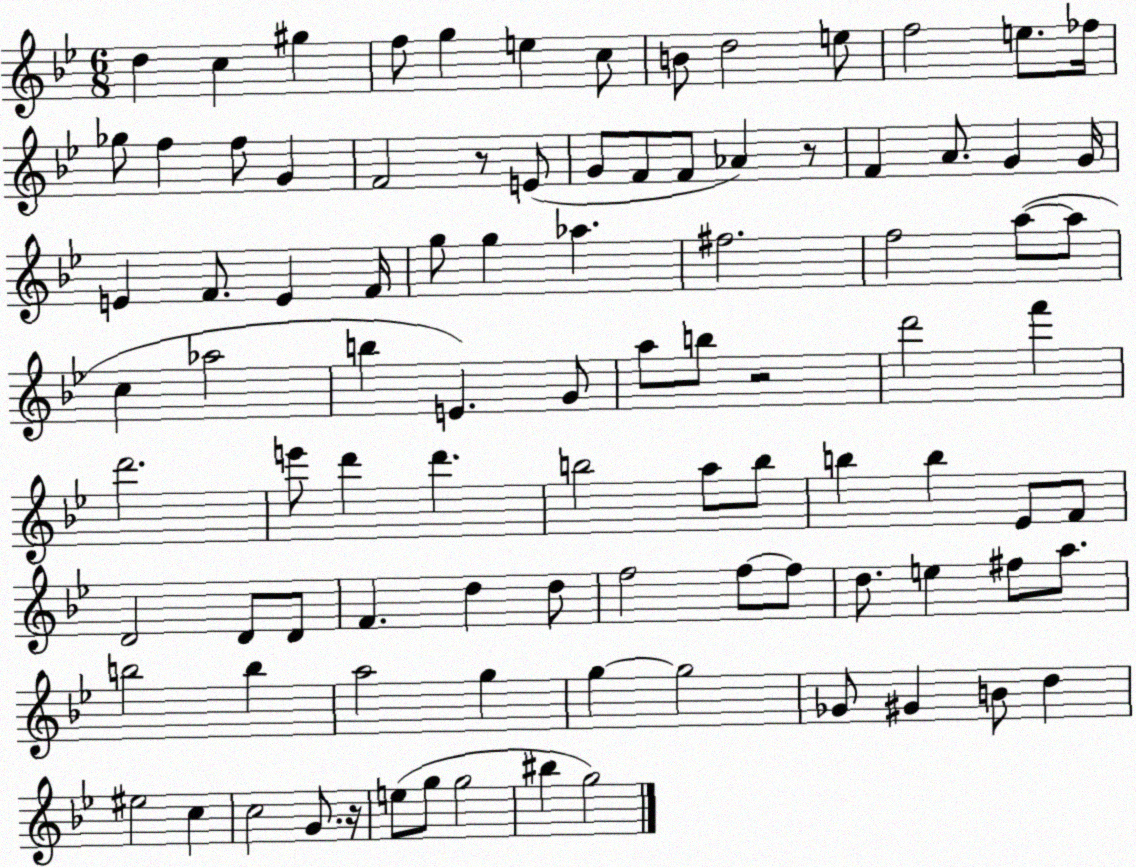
X:1
T:
M:6/8
L:1/8
K:Bb
d2 c2 ^g2 | f g2 =e2 c | =B d4 =e | f4 =e3/2 _f/2 |
_g f2 f =G2 | F4 z (=E | G F F _A2) z | F2 A3/2 G2 G/2 |
=E2 F3/2 =E2 F/2 | g g2 _a3 | ^f6 | f4 (a- a |
c2 _a4 | =b2 =E3) G | a =b z4 | d'4 f'2 |
d'6 | =e' d'2 d'3 | =b4 a =b | =b2 =b2 E F |
D4 D D | F3 d2 d | f4 f- f | d3/2 =e2 ^f a3/2 |
=b4 =b2 | a4 g2 | g2- g4 | _G ^G2 =B d2 |
^e4 c2 | c4 G3/2 z/2 | (=e g g4 | ^b2 g4) |]